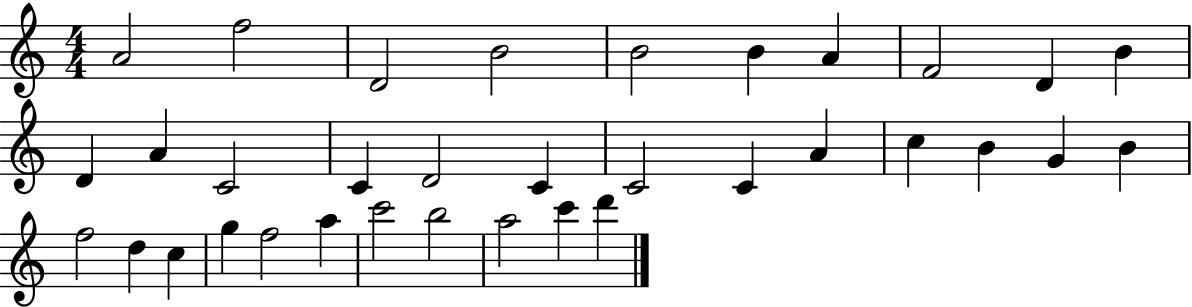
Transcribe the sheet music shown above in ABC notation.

X:1
T:
M:4/4
L:1/8
K:C
A4 f4 | D4 B4 | B4 B2 A2 | F4 D2 B2 |
D2 A2 C4 | C2 D4 C2 | C4 C2 A2 | c2 B2 G2 B2 |
f4 d2 c2 | g2 f4 a2 | c'4 b4 | a4 c'2 d'2 |]